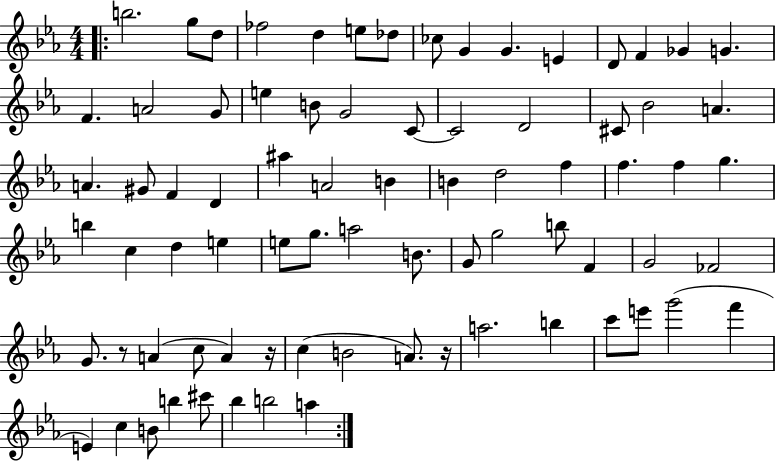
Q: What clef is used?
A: treble